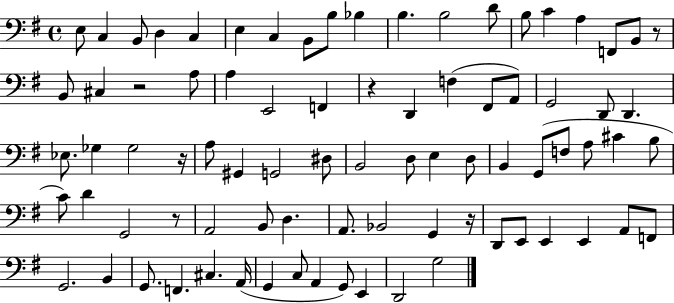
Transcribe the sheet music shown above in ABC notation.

X:1
T:
M:C
L:1/8
K:G clef=bass
E, C,2 B,, D,2 C,2 | E,2 C,2 B,, B, _B,2 | B,3 B,4 D | B, C2 A,2 =F,, B,, z |
B,, ^C,2 z4 A, | A,2 E,,4 =F,,2 | z2 D,,2 (=F,2 ^F,, A,,) | G,,4 D,, D,,3 |
_E,3/2 _G,2 _G,4 z/2 | A, ^G,,2 =G,,4 ^D, | B,,4 D, E,2 D, | B,,2 (G,, =F, A, ^C2 B, |
C) D2 G,,4 z | A,,4 B,, D,3 | A,,3/2 _B,,4 G,,2 z/2 | D,, E,, E,,2 E,,2 A,, =F,, |
G,,6 B,,2 | G,,3/2 =F,,3 ^C,3 (A,,/2 | G,,2 C, A,,2 G,,) E,,2 | D,,4 G,4 |]